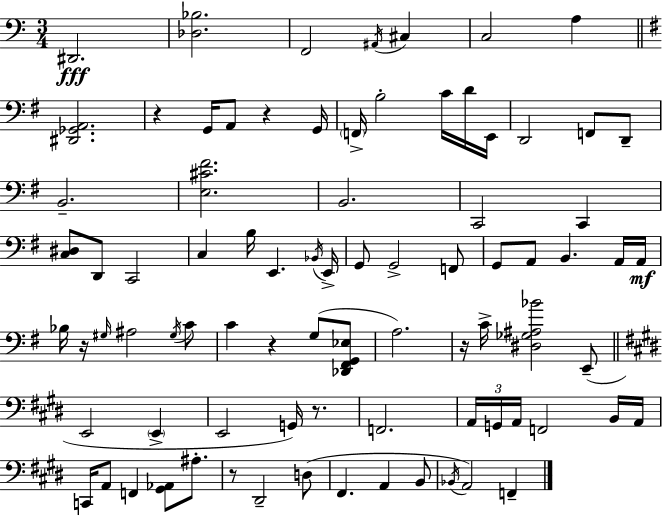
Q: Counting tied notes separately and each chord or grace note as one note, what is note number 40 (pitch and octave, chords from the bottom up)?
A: A2